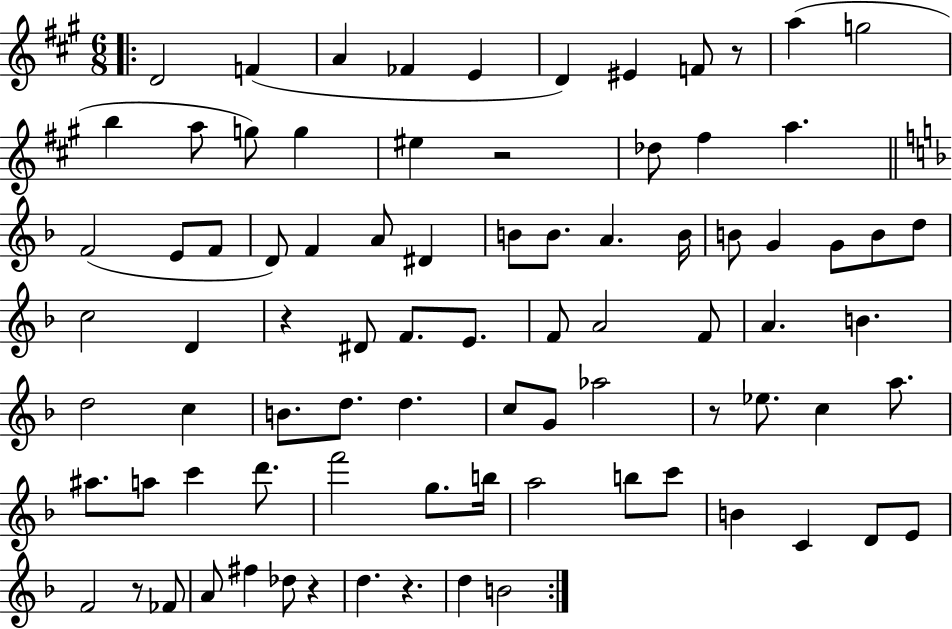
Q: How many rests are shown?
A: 7